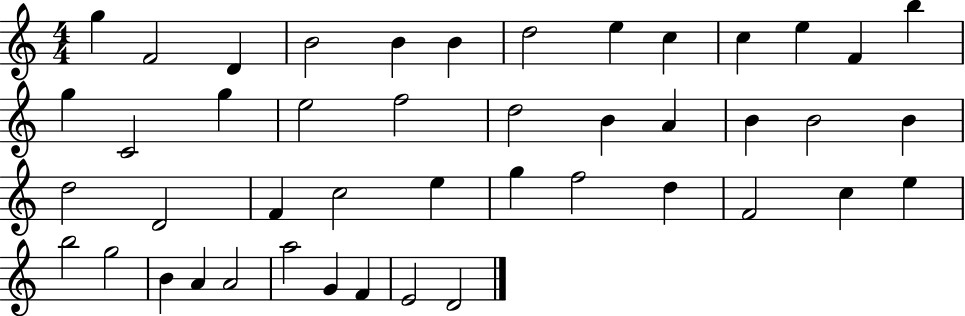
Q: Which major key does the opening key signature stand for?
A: C major